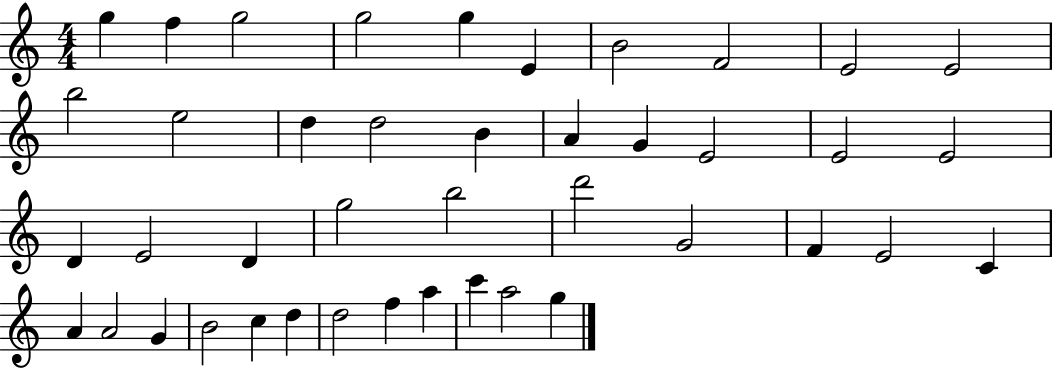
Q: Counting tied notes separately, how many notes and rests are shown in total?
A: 42